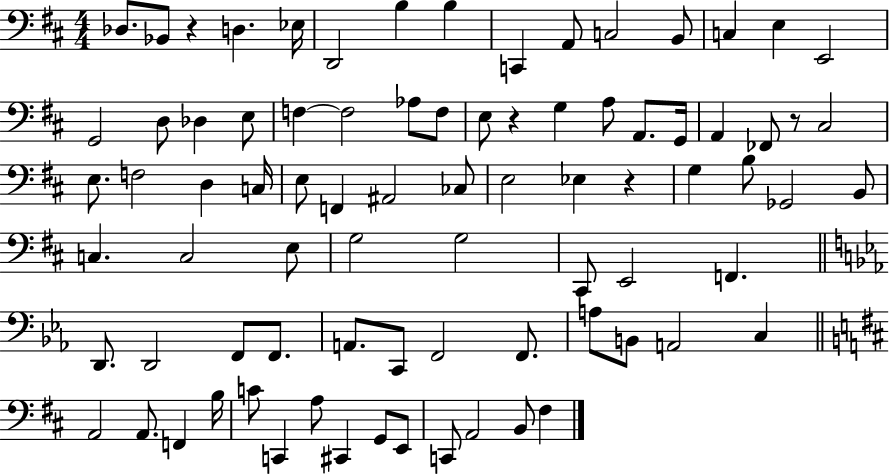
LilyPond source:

{
  \clef bass
  \numericTimeSignature
  \time 4/4
  \key d \major
  des8. bes,8 r4 d4. ees16 | d,2 b4 b4 | c,4 a,8 c2 b,8 | c4 e4 e,2 | \break g,2 d8 des4 e8 | f4~ f2 aes8 f8 | e8 r4 g4 a8 a,8. g,16 | a,4 fes,8 r8 cis2 | \break e8. f2 d4 c16 | e8 f,4 ais,2 ces8 | e2 ees4 r4 | g4 b8 ges,2 b,8 | \break c4. c2 e8 | g2 g2 | cis,8 e,2 f,4. | \bar "||" \break \key c \minor d,8. d,2 f,8 f,8. | a,8. c,8 f,2 f,8. | a8 b,8 a,2 c4 | \bar "||" \break \key d \major a,2 a,8. f,4 b16 | c'8 c,4 a8 cis,4 g,8 e,8 | c,8 a,2 b,8 fis4 | \bar "|."
}